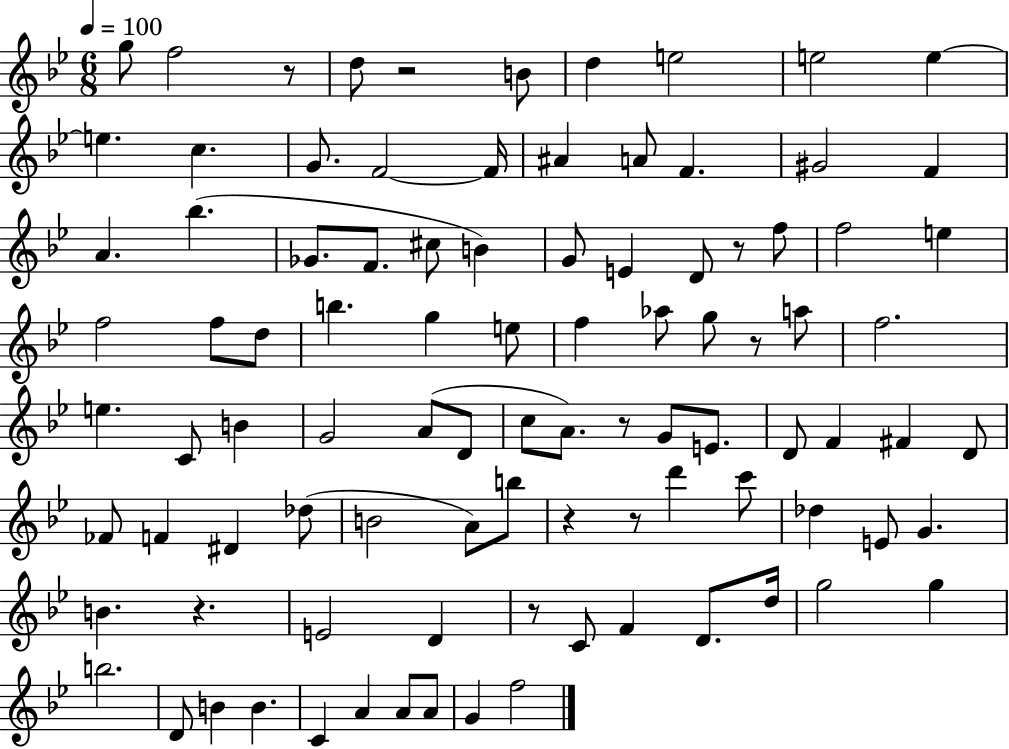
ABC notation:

X:1
T:
M:6/8
L:1/8
Q:1/4=100
K:Bb
g f4 z | d z4 =B | d2 =e4 | =e4 =e2- |
=e3 c3 | G3/2 F4- F/2 | ^A2 =A F3 | ^G4 F2 |
A3 (b3 | _G3/2 F3/2 ^c =B2) | G =E2 D z f | f4 =e2 |
f4 f d | =b3 g2 =e | f2 _a g z =a | f6 |
=e3 C =B2 | G4 (A D | c A3/2) z G =E3/2 | D F2 ^F2 D |
_F =F2 ^D2 (_d | =B4 A) =b | z2 z d'2 c' | _d2 =E G3 |
=B3 z3 | =E4 D2 | z C F2 D3/2 d/2 | g4 g2 |
=b6 | D =B2 =B3 | C2 A2 A A | G2 f4 |]